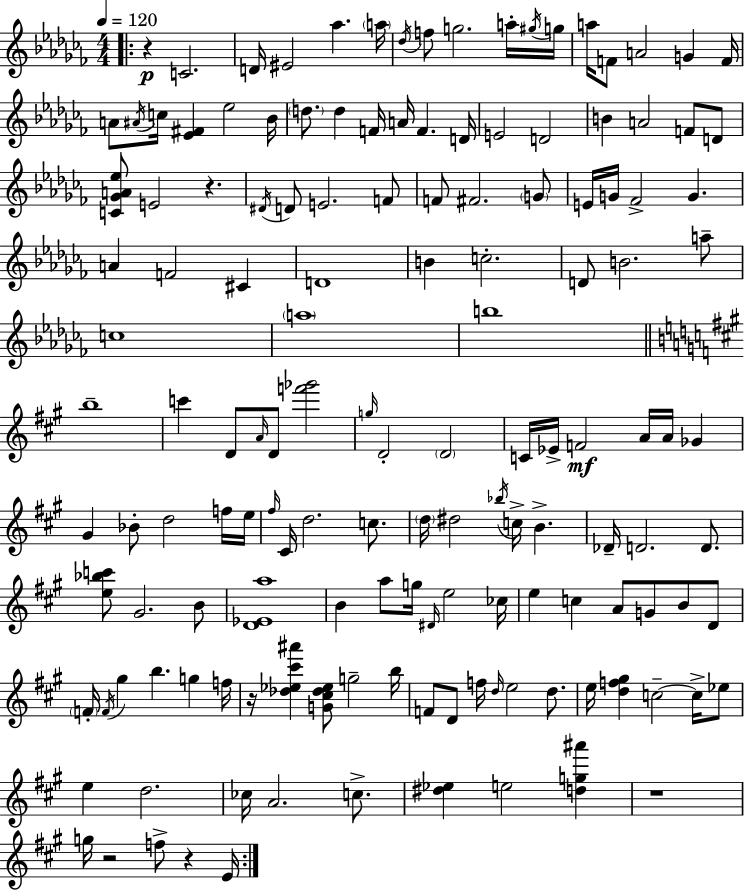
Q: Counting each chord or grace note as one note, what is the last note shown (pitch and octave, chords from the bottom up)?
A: E4